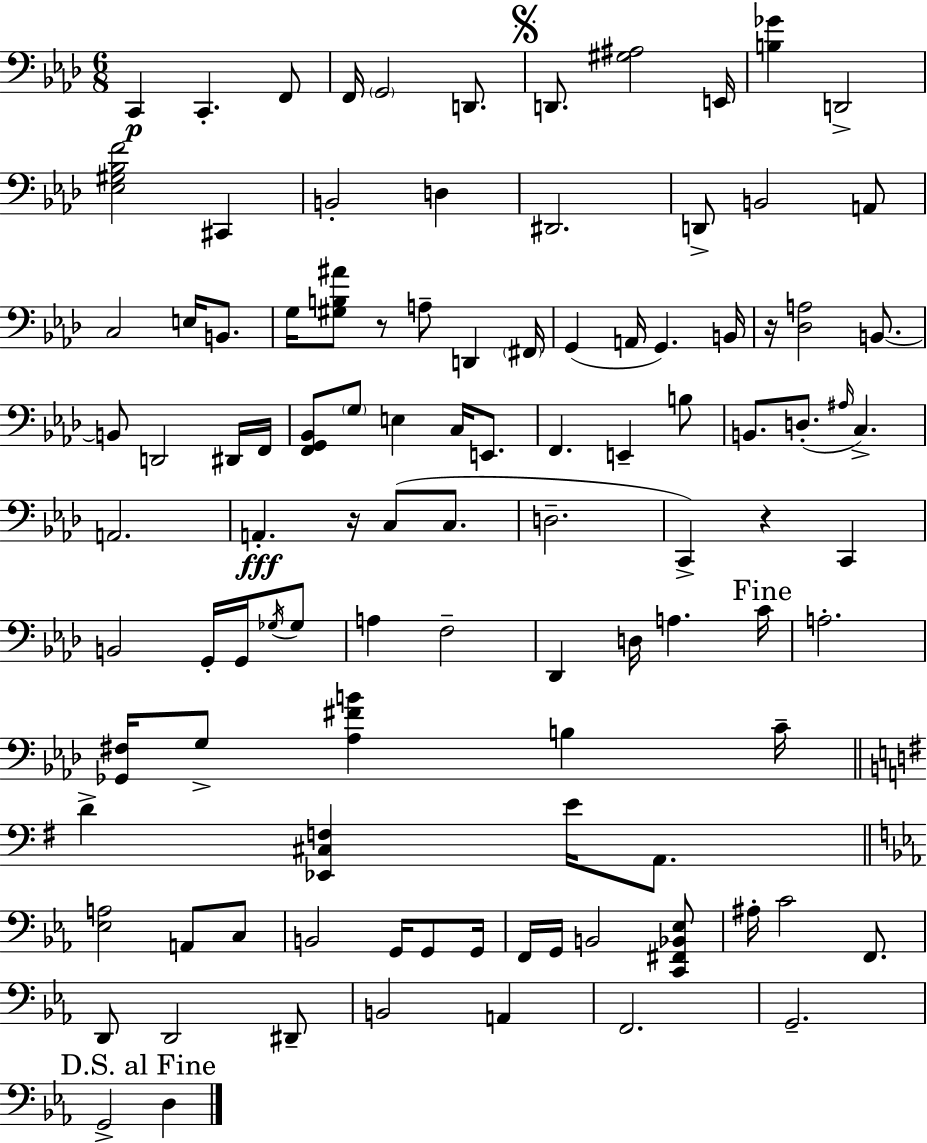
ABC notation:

X:1
T:
M:6/8
L:1/8
K:Fm clef=bass
!p!C,,2 .C,,3 F,, | F,,/2 G,,4 =D,,3/2 !segno!| =D,,3/2 [^G,^A,]4 =E,,/2 | [=B,_G]2 !accent!=D,,4 |
[E,^G,B,F]4 ^C,,2 | .=B,,4 =D,2 | ^D,,6 | !accent!=D,, =B,,4 =A,, |
C,4 =E,/2 =B,,3/2 | G,/2 [^G,=B,^A] z !tenuto!=A, =D,,2 ^F,,/2 | (G,,2 =A,,/2 G,,3) =B,,/2 | z/2 [D,=A,]4 =B,,3/2- |
=B,, =D,,4 ^D,,/2 F,,/2 | [F,,G,,B,,] G, =E,2 C,/2 =E,,3/2 | F,,3 !tenuto!=E,,2 =B, | =B,,3/2 (.=D,3/2 {^A,/2} !accent!C,3) |
=A,,6 | !fff!.=A,,3 z/2 (C, C,3/2 | !tenuto!=D,6 | !accent!C,,2) z2 C,,2 |
=B,,4 .G,,/2 G,,/2 {/_G,/2} _G, | =A,2 !tenuto!F,4 | D,,2 =D,/2 =A,3 C/2 "^Fine"| .=A,6 |
[_G,,^F,]/2 !accent!=G, [A,^F=B]2 =B,2 !tenuto!C/2 ||
K:G clef=bass
!accent!D2 [_E,,^C,=F,]2 =E/2 A,,3/2 ||
K:Eb clef=bass
[E,=A,]4 =A,, C, | =B,,4 G,,/2 G,, G,,/2 | F,,/2 G,,/2 =B,,4 [C,,^F,,_B,,E,] | .^A,/2 C4 F,,3/2 |
D,, D,,4 !tenuto!^D,, | =B,,4 =A,,2 | F,,6 | !tenuto!G,,6 |
!accent!G,,4 D,2 "^D.S. al Fine"|]